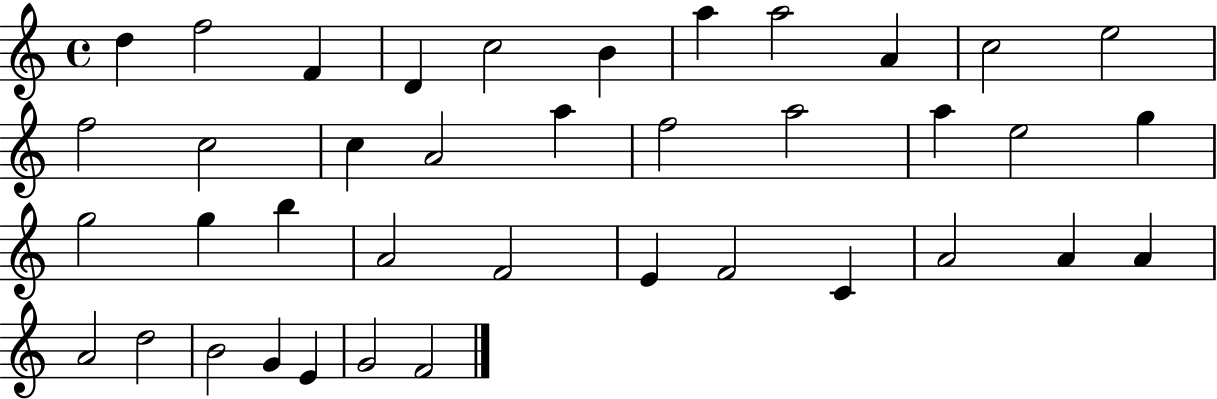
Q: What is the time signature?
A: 4/4